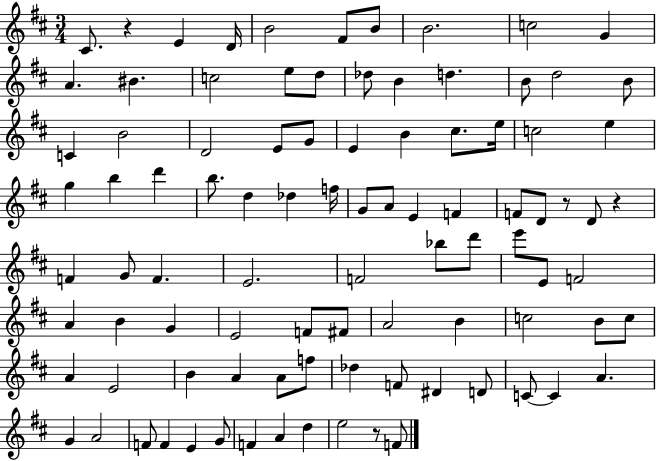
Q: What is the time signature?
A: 3/4